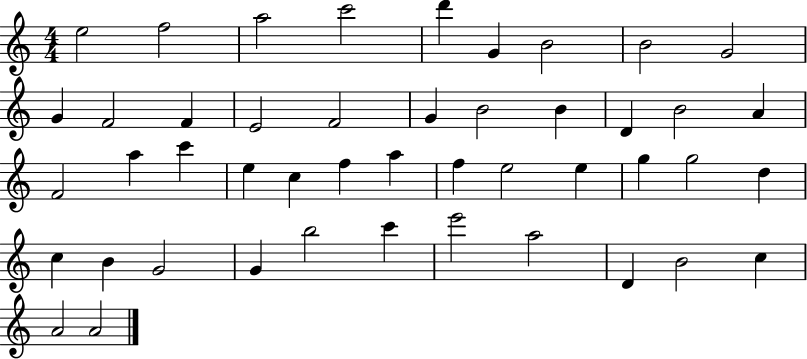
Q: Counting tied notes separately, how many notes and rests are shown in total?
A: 46